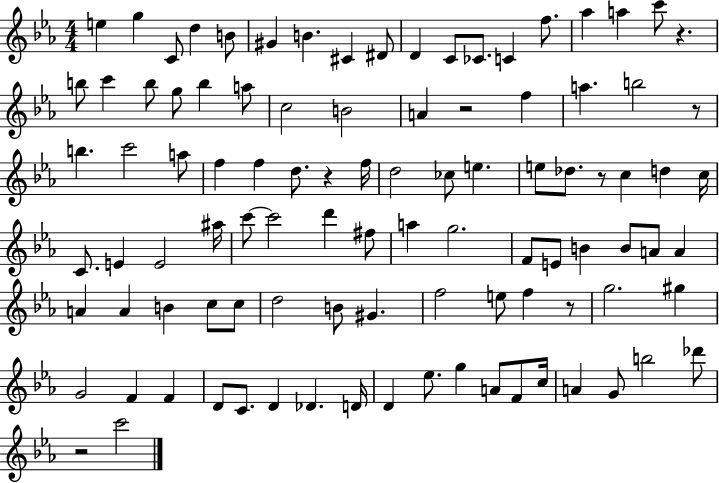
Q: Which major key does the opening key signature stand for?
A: Eb major